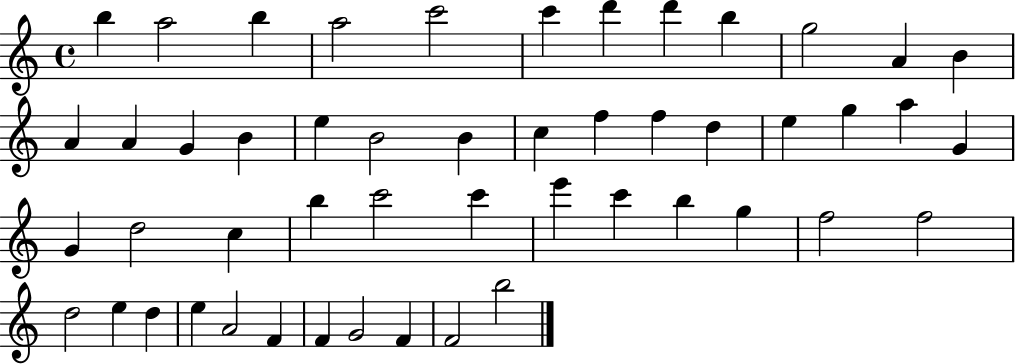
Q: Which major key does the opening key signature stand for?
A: C major